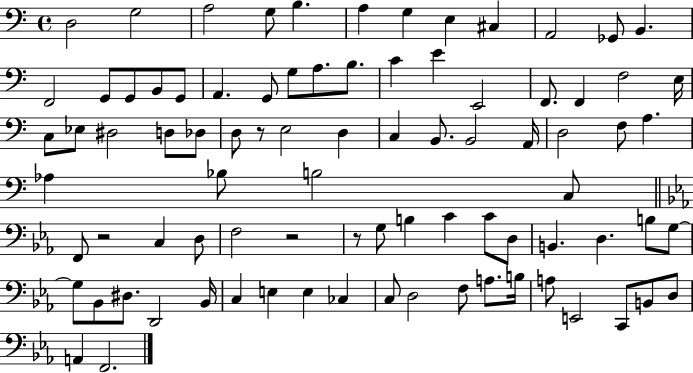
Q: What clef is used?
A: bass